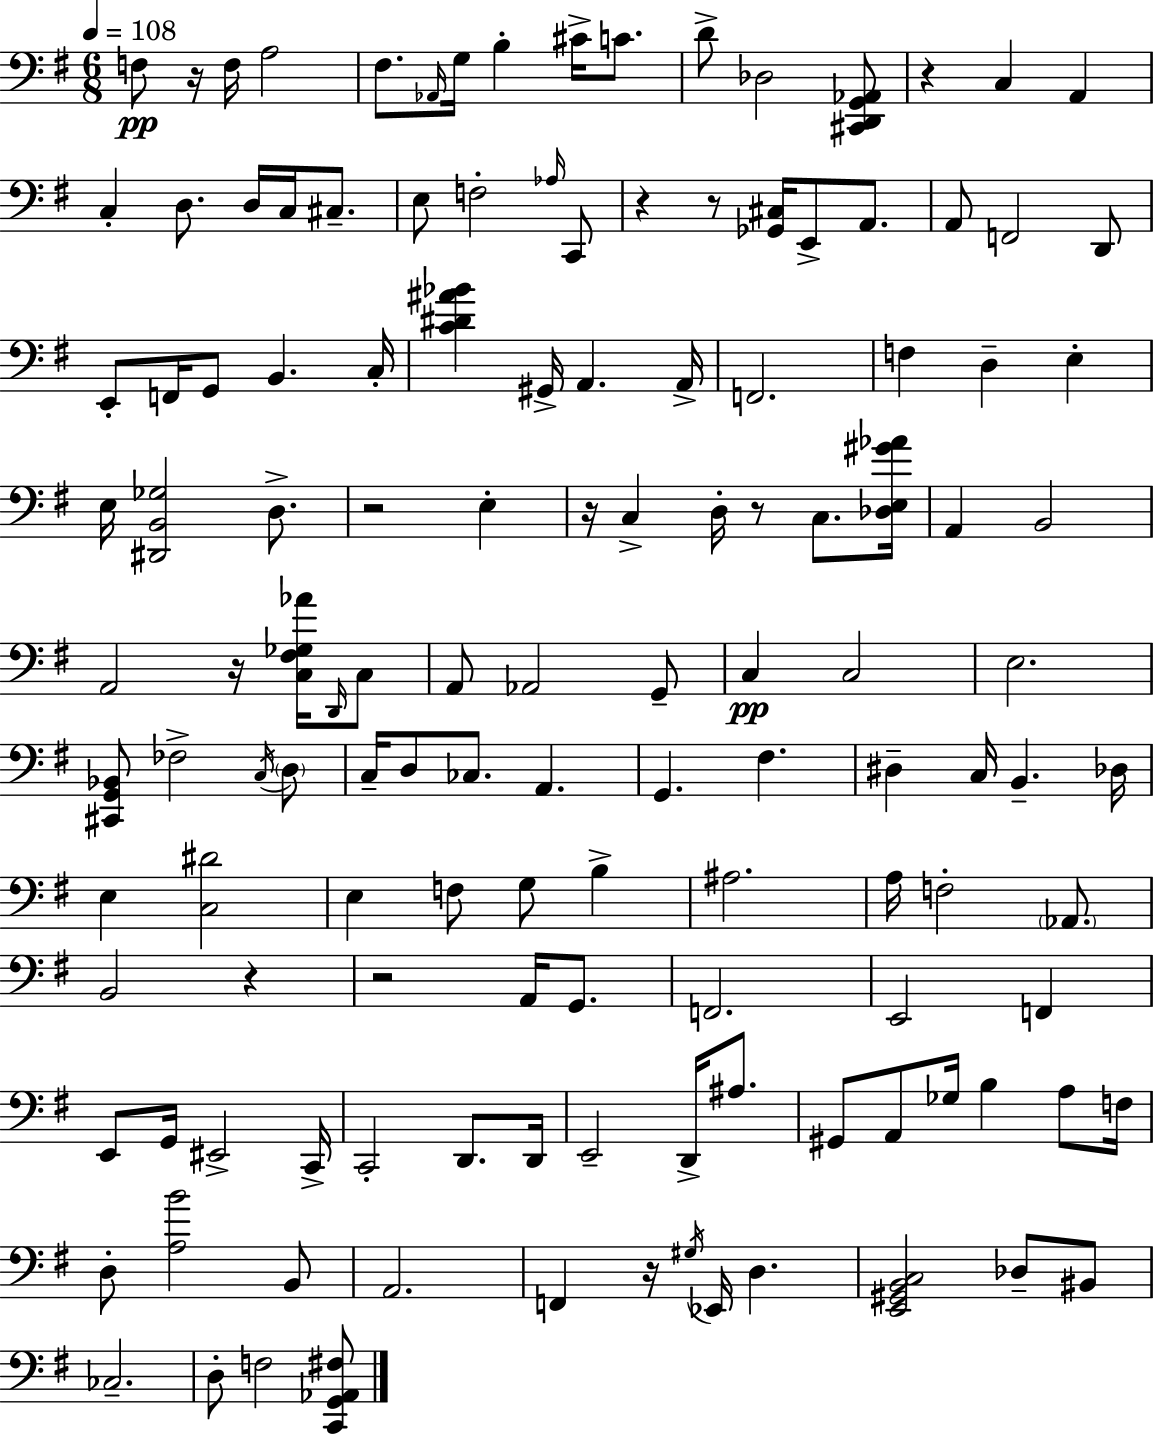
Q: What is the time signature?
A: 6/8